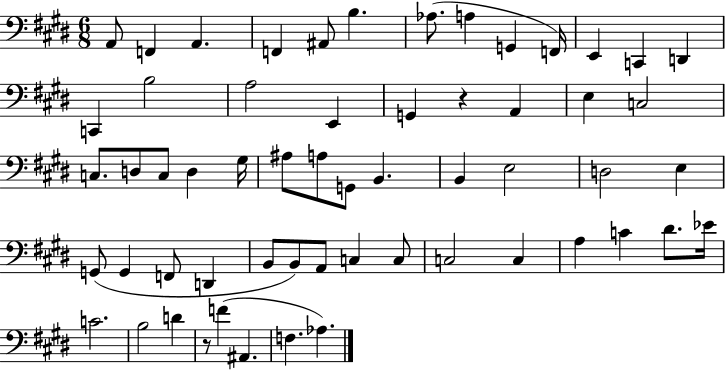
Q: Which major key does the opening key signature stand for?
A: E major